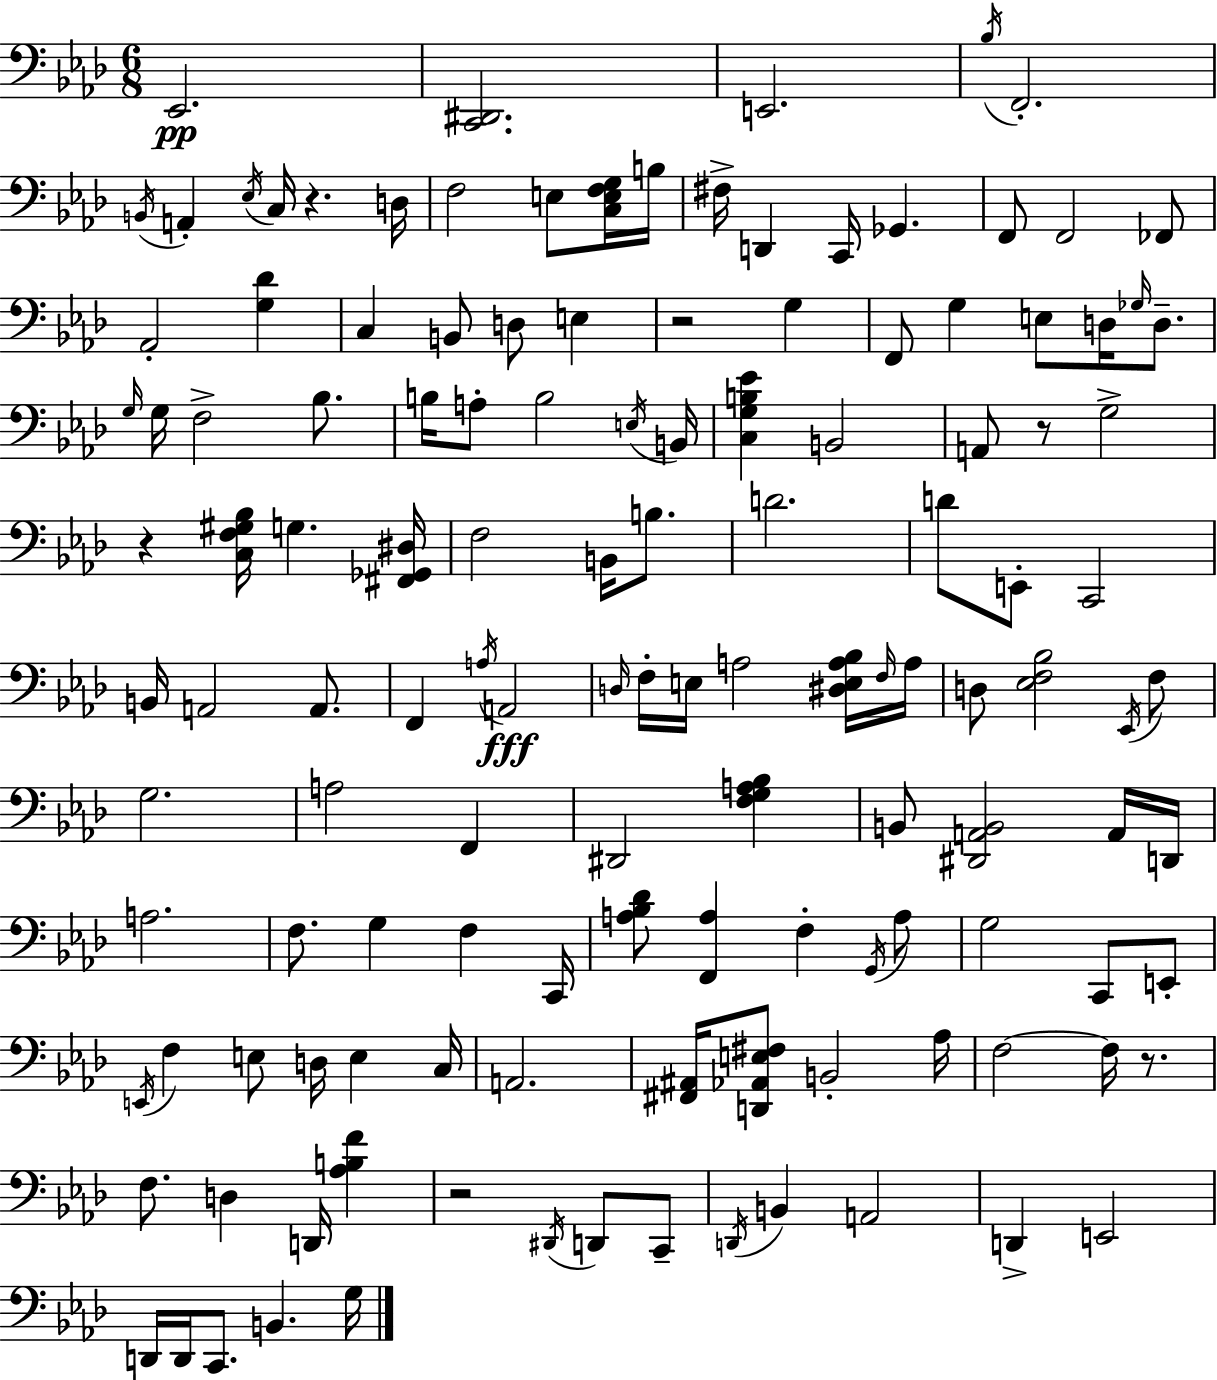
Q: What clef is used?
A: bass